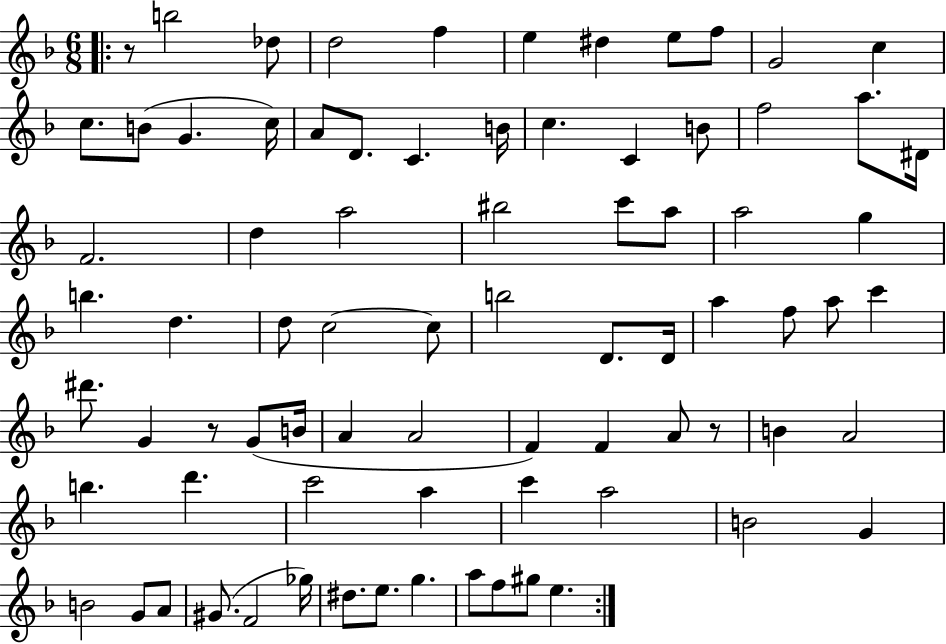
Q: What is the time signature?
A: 6/8